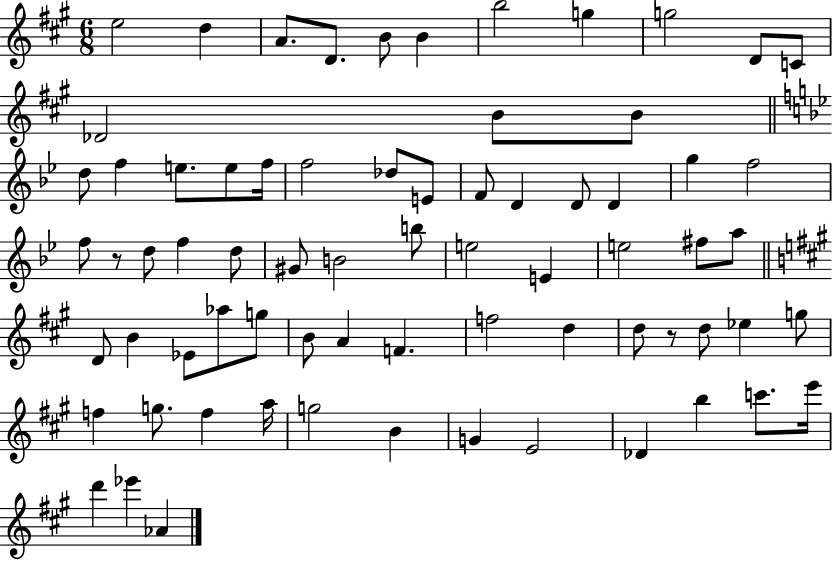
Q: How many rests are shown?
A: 2